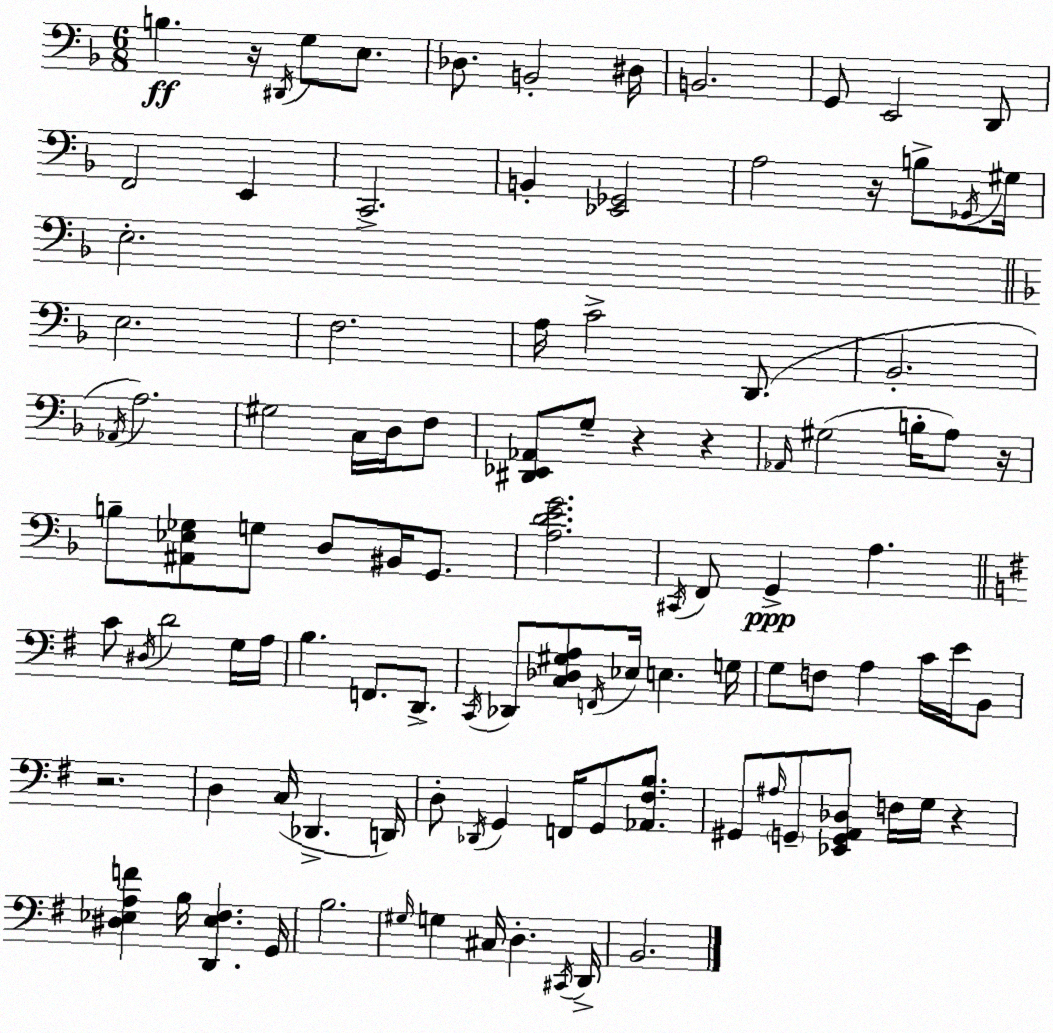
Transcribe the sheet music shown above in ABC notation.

X:1
T:
M:6/8
L:1/8
K:F clef=bass
!ff!=B,3 z/2 {/^D,,/2} G, E,3/2 | _D,3/2 .=B,,4 ^D,/2 | =B,,6 | G,, E,,4 D,, |
F,,4 E,,2 | !accent!C,,6 | .=B,,2 [_E,,_G,,]4 | A,4 z/2 !accent!=B, {/_G,,/2} ^G,/2 |
.E,6 ||
K:Dm clef=bass
E,6 | F,6 | A,/2 !accent!C4 (D,,3/2 | .B,,6 |
{/_A,,/2} =A,6) | ^G,4 C,/2 D,/2 F, | [^D,,_E,,_A,,] !tenuto!G, z2 z2 | {_A,,/2} (^G,4 .=B,/2 =A,) z/2 |
!tenuto!=B, [^A,,_E,_G,] =G, D, ^B,,/2 =G,,3/2 | [A,DEG]6 | {/^C,,/2} F,, !ppp!!accent!G,,2 A,3 ||
K:Em clef=bass
C {/^D,/2} =D4 G,/2 A,/2 | B,3 =F,,3/2 !accent!D,,3/2 | {/C,,/2} _D,, [C,_D,^G,A,] {/=F,,/2} _E,/2 =E,3 =G,/2 | G, =F, A,2 C/2 E/2 B,, |
z6 | D,2 (C,/2 !accent!_D,,3 =D,,/2) | .D, {/_D,,/2} G,,2 =F,,/2 G,, [_A,,^F,B,]3/2 | ^G,, {^A,/2} !tenuto!=G,, [_E,,=G,,=A,,_D,] =F,/2 =G,/2 z2 |
[^D,_E,A,=F]2 B,/2 [=D,,_E,^F,]3 G,,/2 | B,6 | {^G,/2} =G,2 ^C,/2 .D,3 {/^C,,/2} !accent!D,,/2 | B,,6 |]